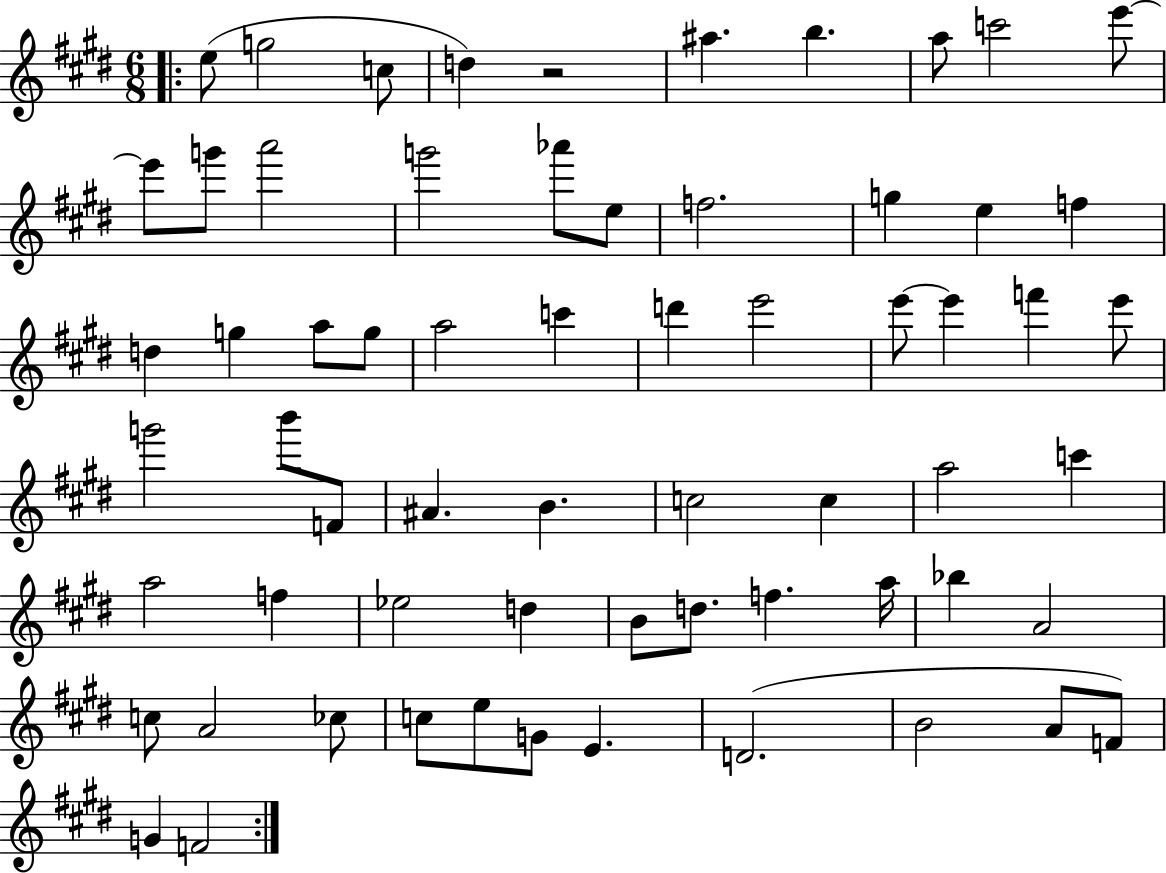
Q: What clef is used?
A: treble